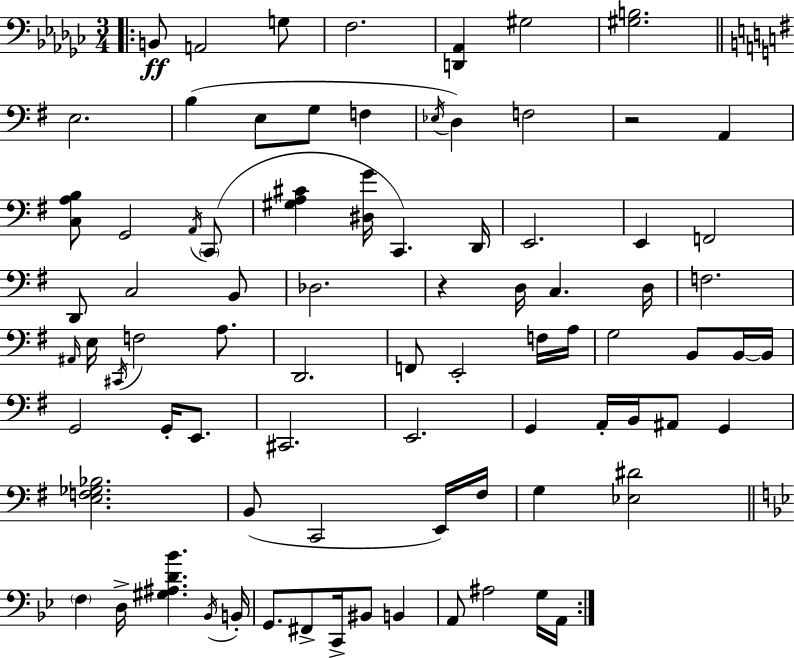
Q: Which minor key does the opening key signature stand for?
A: Eb minor